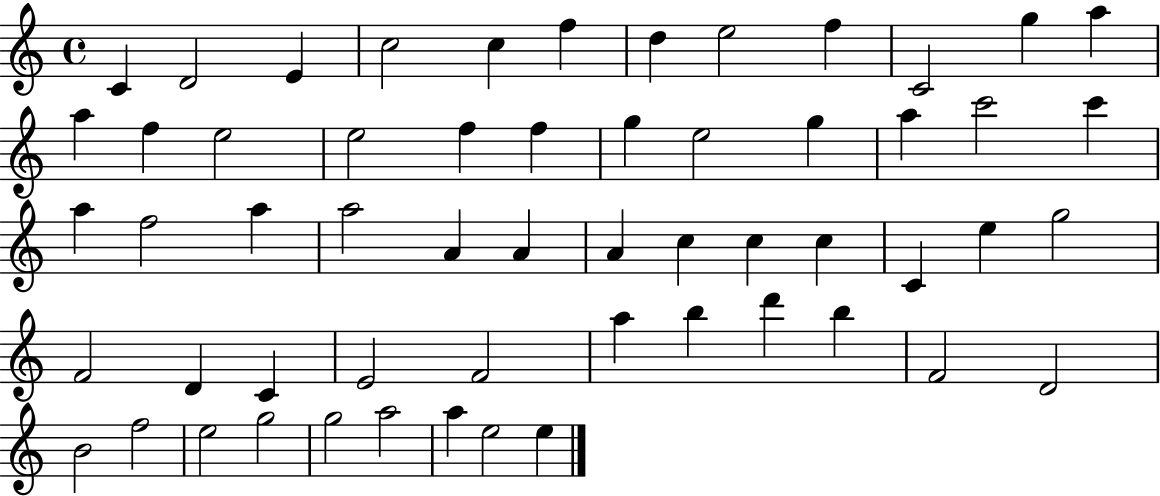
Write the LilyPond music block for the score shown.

{
  \clef treble
  \time 4/4
  \defaultTimeSignature
  \key c \major
  c'4 d'2 e'4 | c''2 c''4 f''4 | d''4 e''2 f''4 | c'2 g''4 a''4 | \break a''4 f''4 e''2 | e''2 f''4 f''4 | g''4 e''2 g''4 | a''4 c'''2 c'''4 | \break a''4 f''2 a''4 | a''2 a'4 a'4 | a'4 c''4 c''4 c''4 | c'4 e''4 g''2 | \break f'2 d'4 c'4 | e'2 f'2 | a''4 b''4 d'''4 b''4 | f'2 d'2 | \break b'2 f''2 | e''2 g''2 | g''2 a''2 | a''4 e''2 e''4 | \break \bar "|."
}